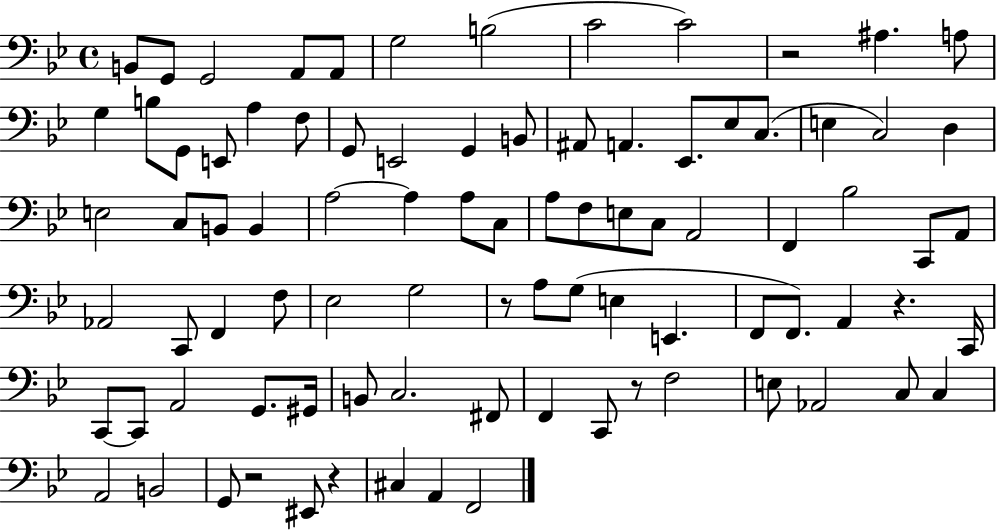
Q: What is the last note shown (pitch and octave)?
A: F2